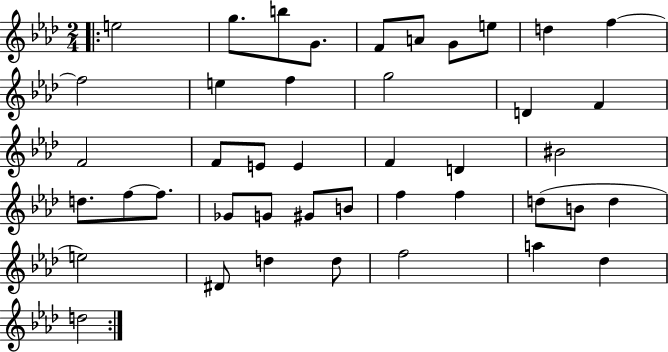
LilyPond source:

{
  \clef treble
  \numericTimeSignature
  \time 2/4
  \key aes \major
  \repeat volta 2 { \bar ".|:" e''2 | g''8. b''8 g'8. | f'8 a'8 g'8 e''8 | d''4 f''4~ | \break f''2 | e''4 f''4 | g''2 | d'4 f'4 | \break f'2 | f'8 e'8 e'4 | f'4 d'4 | bis'2 | \break d''8. f''8~ f''8. | ges'8 g'8 gis'8 b'8 | f''4 f''4 | d''8( b'8 d''4 | \break e''2) | dis'8 d''4 d''8 | f''2 | a''4 des''4 | \break d''2 | }
}